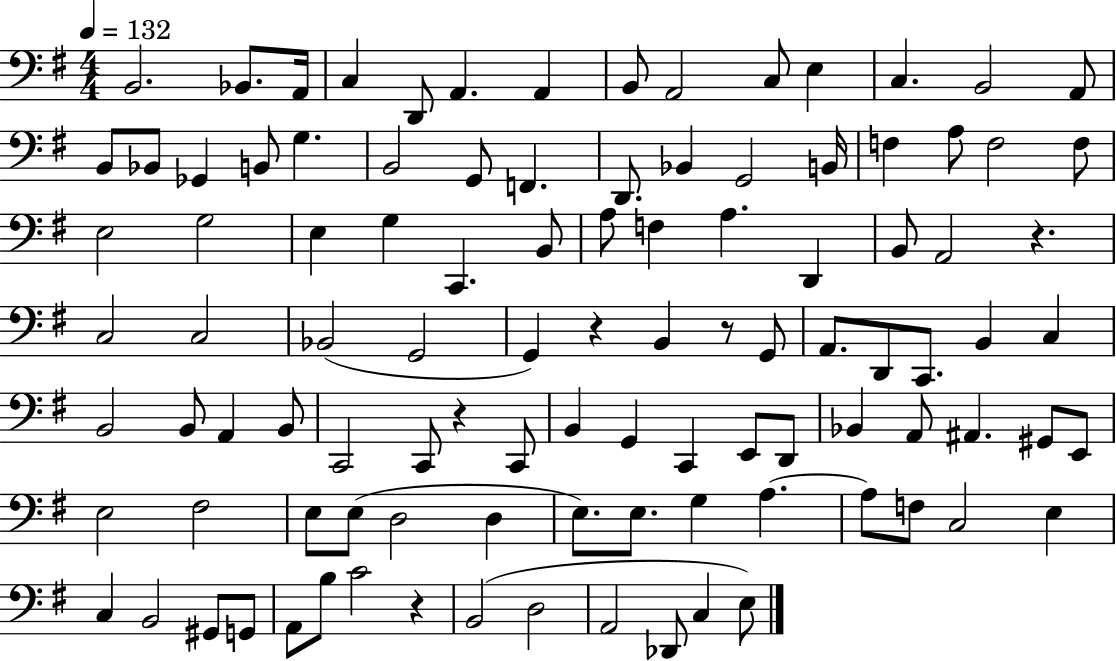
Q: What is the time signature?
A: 4/4